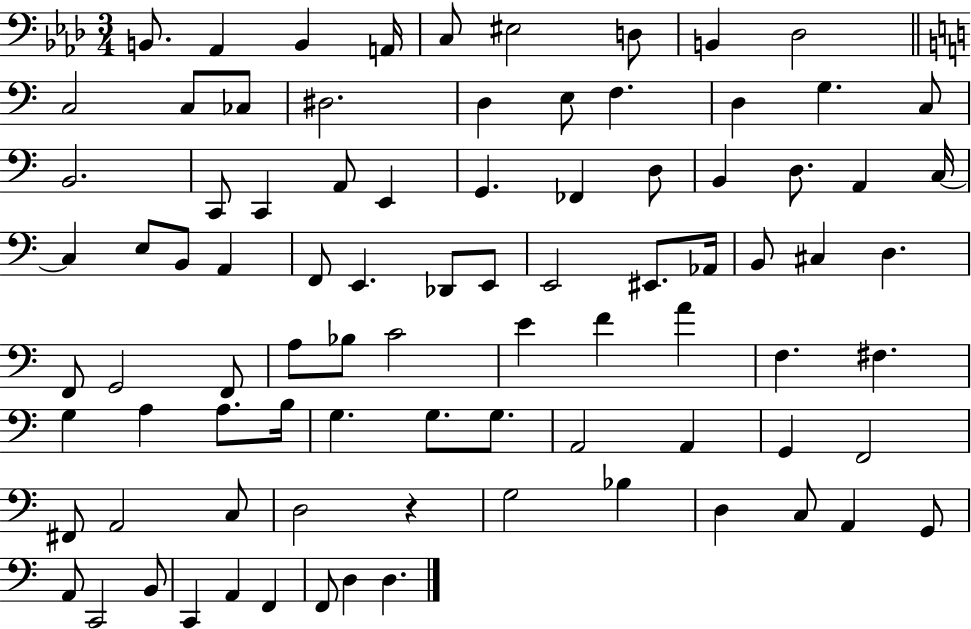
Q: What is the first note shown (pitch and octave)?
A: B2